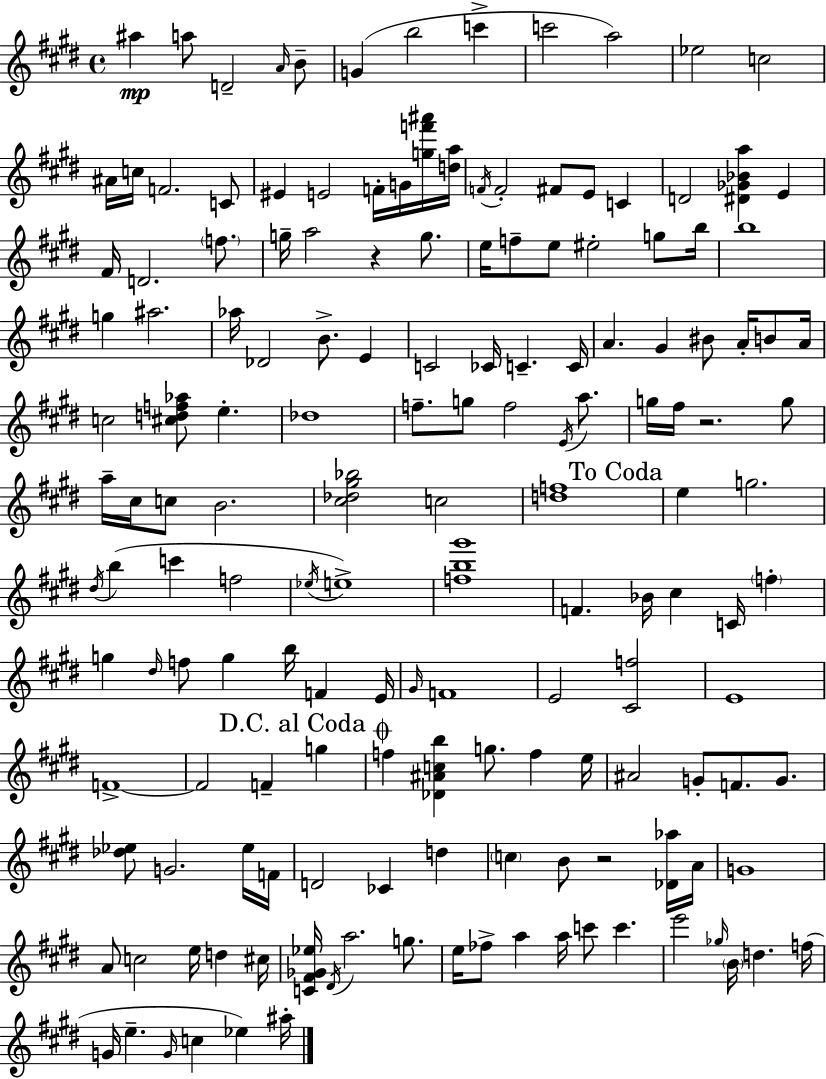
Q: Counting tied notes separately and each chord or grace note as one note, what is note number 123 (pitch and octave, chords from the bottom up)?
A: Cb4